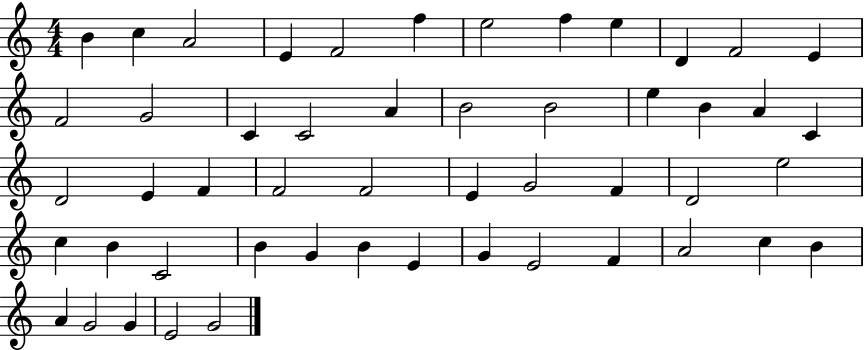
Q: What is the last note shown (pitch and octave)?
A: G4